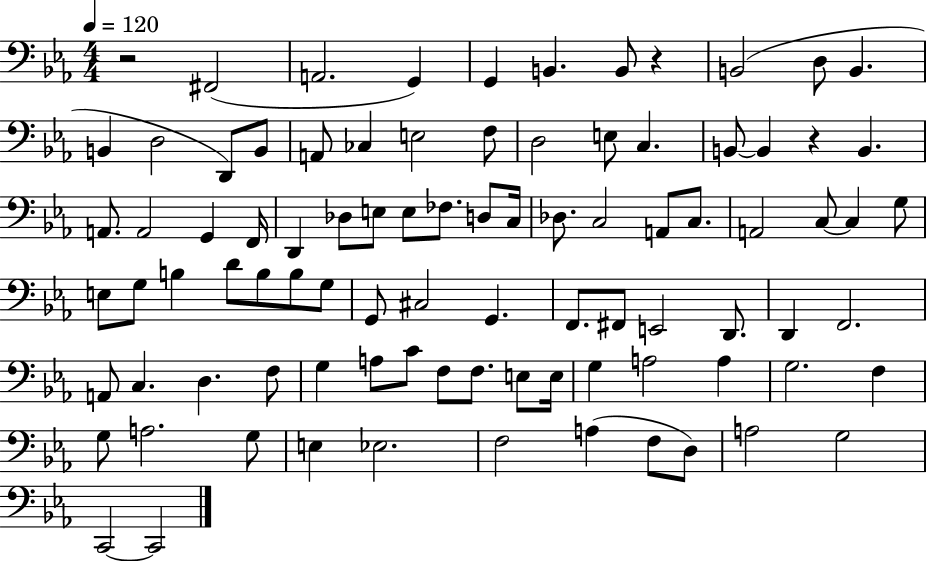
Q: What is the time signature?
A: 4/4